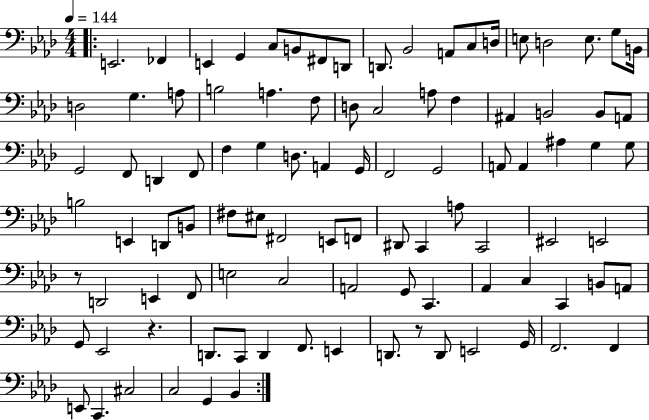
E2/h. Fb2/q E2/q G2/q C3/e B2/e F#2/e D2/e D2/e. Bb2/h A2/e C3/e D3/s E3/e D3/h E3/e. G3/e B2/s D3/h G3/q. A3/e B3/h A3/q. F3/e D3/e C3/h A3/e F3/q A#2/q B2/h B2/e A2/e G2/h F2/e D2/q F2/e F3/q G3/q D3/e. A2/q G2/s F2/h G2/h A2/e A2/q A#3/q G3/q G3/e B3/h E2/q D2/e B2/e F#3/e E#3/e F#2/h E2/e F2/e D#2/e C2/q A3/e C2/h E#2/h E2/h R/e D2/h E2/q F2/e E3/h C3/h A2/h G2/e C2/q. Ab2/q C3/q C2/q B2/e A2/e G2/e Eb2/h R/q. D2/e. C2/e D2/q F2/e. E2/q D2/e. R/e D2/e E2/h G2/s F2/h. F2/q E2/e C2/q. C#3/h C3/h G2/q Bb2/q